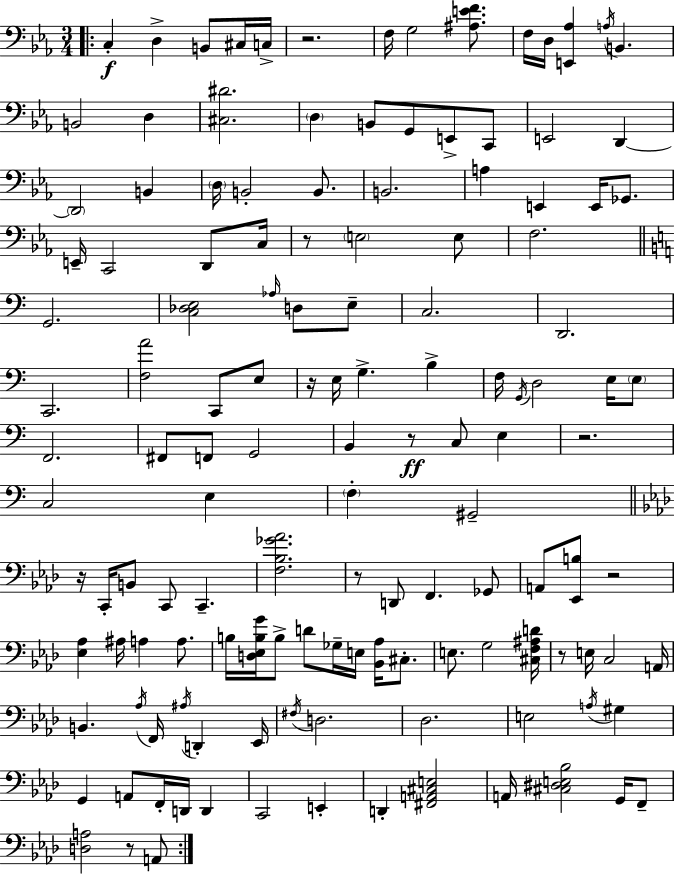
{
  \clef bass
  \numericTimeSignature
  \time 3/4
  \key c \minor
  \repeat volta 2 { \bar ".|:" c4-.\f d4-> b,8 cis16 c16-> | r2. | f16 g2 <ais e' f'>8. | f16 d16 <e, aes>4 \acciaccatura { a16 } b,4. | \break b,2 d4 | <cis dis'>2. | \parenthesize d4 b,8 g,8 e,8-> c,8 | e,2 d,4~ | \break \parenthesize d,2 b,4 | \parenthesize d16 b,2-. b,8. | b,2. | a4 e,4 e,16 ges,8. | \break e,16-- c,2 d,8 c16 | r8 \parenthesize e2 e8 | f2. | \bar "||" \break \key c \major g,2. | <c des e>2 \grace { aes16 } d8 e8-- | c2. | d,2. | \break c,2. | <f a'>2 c,8 e8 | r16 e16 g4.-> b4-> | f16 \acciaccatura { g,16 } d2 e16 \parenthesize e8 | \break f,2. | fis,8 f,8 g,2 | b,4 r8\ff c8 e4 | r2. | \break c2 e4 | \parenthesize f4-. gis,2-- | \bar "||" \break \key aes \major r16 c,16-. b,8 c,8 c,4.-- | <f bes ges' aes'>2. | r8 d,8 f,4. ges,8 | a,8 <ees, b>8 r2 | \break <ees aes>4 ais16 a4 a8. | b16 <d ees b g'>16 b8-> d'8 ges16-- e16 <bes, aes>16 cis8.-. | e8. g2 <cis f ais d'>16 | r8 e16 c2 a,16 | \break b,4. \acciaccatura { aes16 } f,16 \acciaccatura { ais16 } d,4-. ees,16 | \acciaccatura { fis16 } d2. | des2. | e2 \acciaccatura { a16 } gis4 | \break g,4 a,8 f,16-. d,16 d,4 | c,2 e,4-. | d,4-. <fis, a, cis e>2 | a,16 <cis dis e bes>2 g,16 f,8-- | \break <d a>2 r8 a,8 | }
}